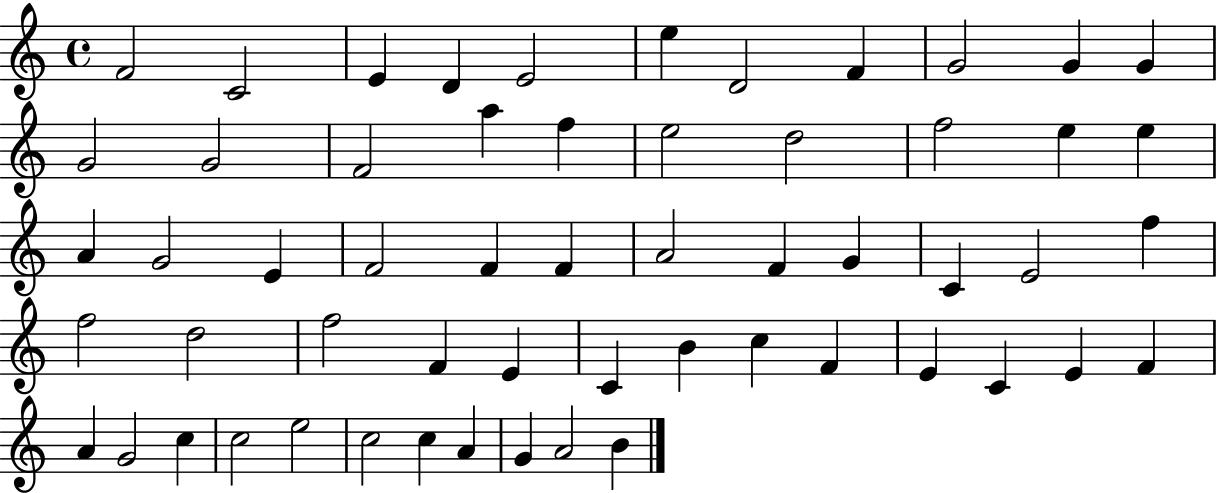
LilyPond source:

{
  \clef treble
  \time 4/4
  \defaultTimeSignature
  \key c \major
  f'2 c'2 | e'4 d'4 e'2 | e''4 d'2 f'4 | g'2 g'4 g'4 | \break g'2 g'2 | f'2 a''4 f''4 | e''2 d''2 | f''2 e''4 e''4 | \break a'4 g'2 e'4 | f'2 f'4 f'4 | a'2 f'4 g'4 | c'4 e'2 f''4 | \break f''2 d''2 | f''2 f'4 e'4 | c'4 b'4 c''4 f'4 | e'4 c'4 e'4 f'4 | \break a'4 g'2 c''4 | c''2 e''2 | c''2 c''4 a'4 | g'4 a'2 b'4 | \break \bar "|."
}